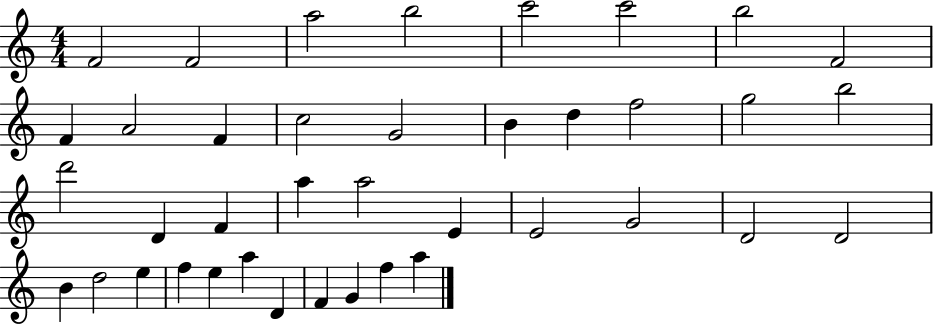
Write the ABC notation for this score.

X:1
T:
M:4/4
L:1/8
K:C
F4 F4 | a4 b4 | c'4 c'4 | b4 F4 |
F2 A4 F2 | c4 G4 | B2 d2 f4 | g4 b4 |
d'4 D2 F2 | a2 a4 E2 | E4 G4 | D4 D4 |
B2 d4 e2 | f2 e2 a2 D2 | F2 G2 f2 a2 |]